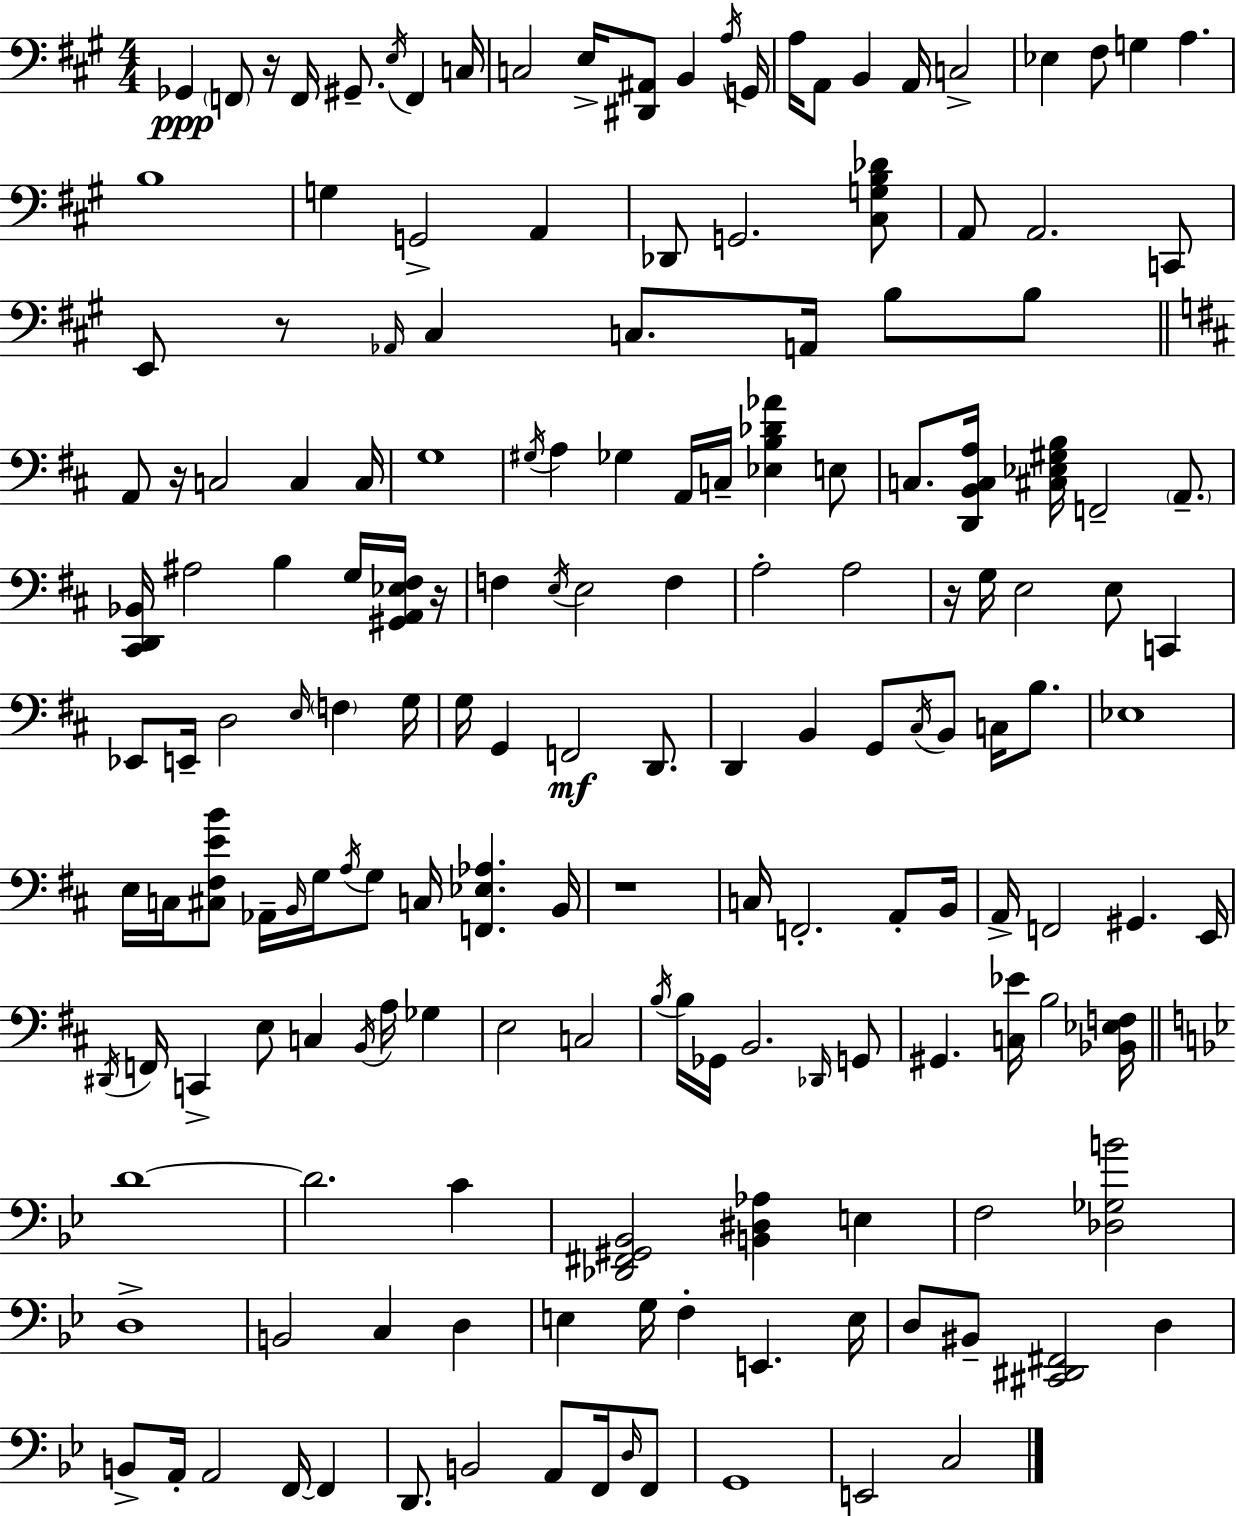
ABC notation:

X:1
T:
M:4/4
L:1/8
K:A clef=bass
!ppp!_G,,2 =F,, z/2 =F,,/2 !tenuto!^G,,3/2 {/E,/2} =F,,2 =C,/2 | =C,4 !accent!E,/2 [^D,,^A,,] B,,2 {/=A,/2} =G,,/2 | A,/2 A,, B,,2 A,,/2 !accent!=C,4 | _E,2 F, =G,2 A,3 |
B,8 | =G,2 !accent!=G,,4 A,,2 | _D,, =G,,6 [C,=G,B,_D] | A,, A,,6 =C,, |
E,, z {_A,,/2} C,2 =C,3/2 =A,,/2 B, B, ||
K:D clef=bass
A,, z/2 =C,4 =C,2 =C,/2 | G,8 | {/^G,/2} A,2 _G,2 A,,/2 !tenuto!=C,/2 [_E,B,_D_A]2 =E, | =C,3/2 [D,,B,,=C,A,]/2 [^C,_E,^G,B,]/2 !tenuto!=F,,4 !tenuto!A,,3/2 |
[C,,D,,_B,,]/2 ^A,4 =B,2 G,/2 [^G,,=A,,_E,F,]/2 z/2 | =F,2 {/E,/2} E,4 =F,2 | .A,4 A,4 | z/2 G,/2 E,4 E, =C,,2 |
_E,, !tenuto!=E,,/2 D,4 {=E,/2} =F,2 G,/2 | G,/2 G,,2 !mf!=F,,4 D,,3/2 | D,,2 B,,2 G,, {/C,/2} B,, =C,/2 B,3/2 | _E,8 |
E,/2 =C,/2 [^C,F,EB] !tenuto!_A,,/2 {B,,/2} G,/2 {/=A,/2} G, =C,/2 [=F,,_E,_A,]3 B,,/2 | z8 | =C,/2 .=F,,6 .A,, B,,/2 | !accent!A,,/2 =F,,4 ^G,,3 E,,/2 |
{/^D,,/2} =F,,/2 !accent!=C,,2 E, =C,2 {/B,,/2} A,/2 _G,2 | E,4 =C,4 | {/B,/2} B,/2 _G,,/2 B,,6 {_D,,/2} =G,, | ^G,,3 [=C,_E]/2 B,4 [_B,,_E,=F,]/2 ||
K:Gm clef=bass
D8- | D6 C2 | [_D,,^F,,^G,,B,,]4 [=B,,^D,_A,]2 =E,2 | F,4 [_D,_G,=B]4 |
!accent!D,8 | =B,,4 C,2 D,2 | =E,2 G,/2 .F,2 =E,,3 =E,/2 | D, !tenuto!^B,, [^C,,^D,,^F,,]4 =D,2 |
!accent!=B,, .A,,/2 A,,4 F,,/2- F,,2 | D,,3/2 =B,,4 A,, F,,/2 {D,/2} F,, | G,,8 | =E,,4 C,4 |]